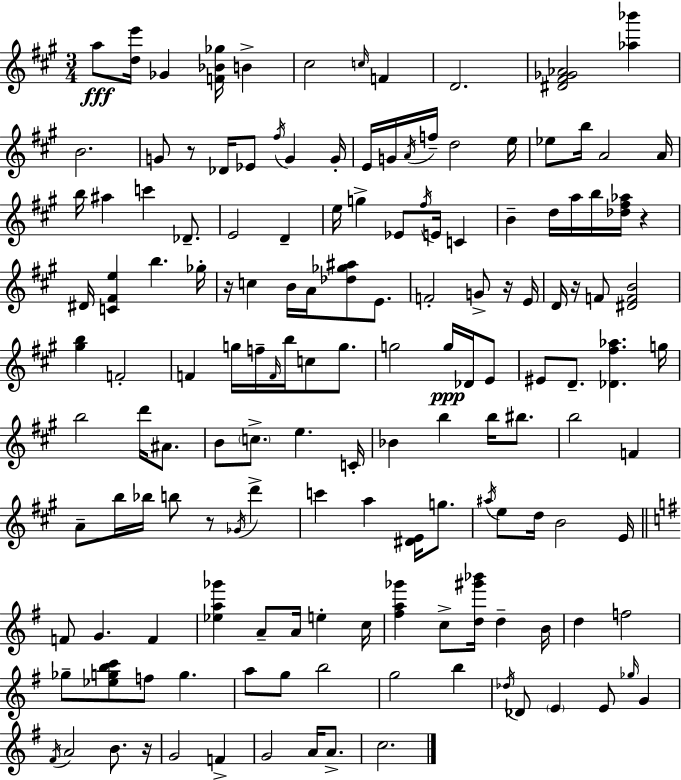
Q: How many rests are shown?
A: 7